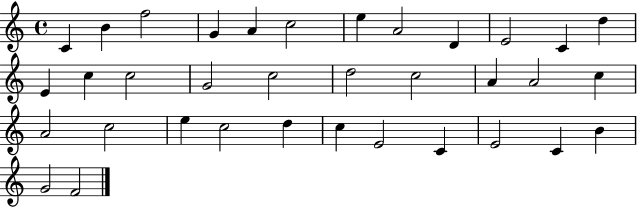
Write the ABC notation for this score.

X:1
T:
M:C
L:1/8
K:C
C2 B2 f4 | G2 A2 c4 | e2 A4 D2 | E4 C2 d2 |
E2 c2 c4 | G4 c4 | d4 c4 | A2 A4 c2 |
A4 c4 | e2 c4 d2 | c2 E4 C2 | E4 C2 B2 |
G4 F4 |]